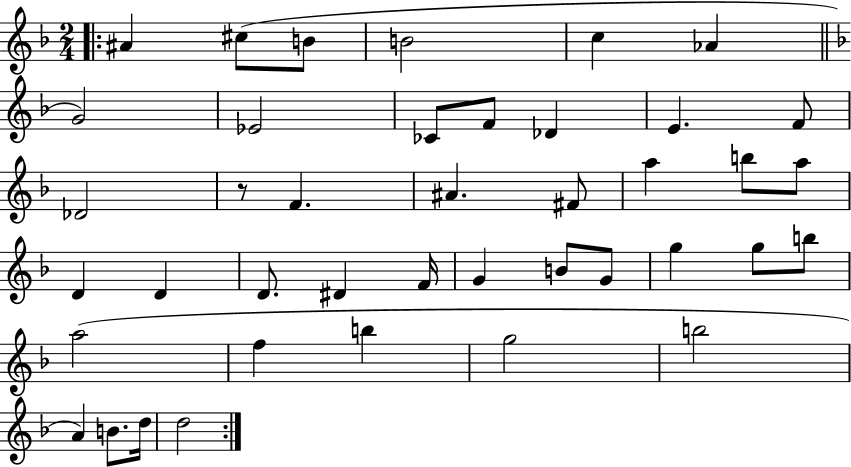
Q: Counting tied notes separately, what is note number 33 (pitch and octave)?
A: F5